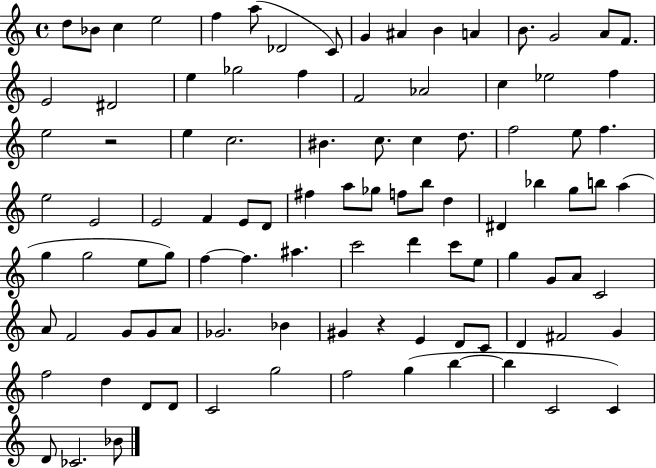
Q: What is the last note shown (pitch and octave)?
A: Bb4